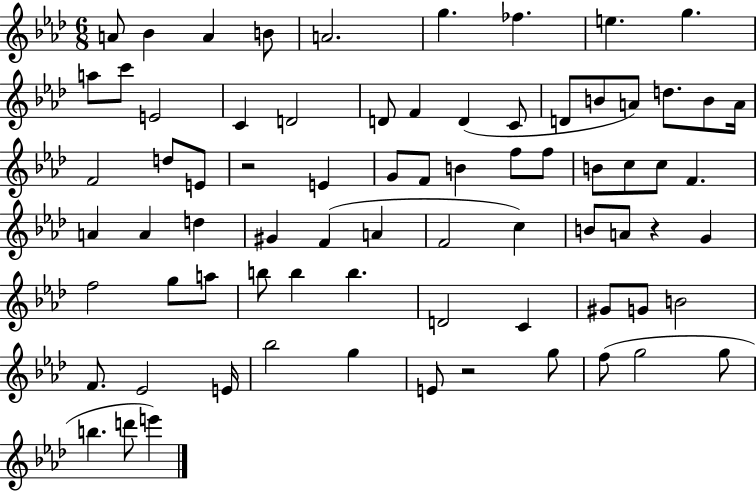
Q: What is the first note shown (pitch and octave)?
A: A4